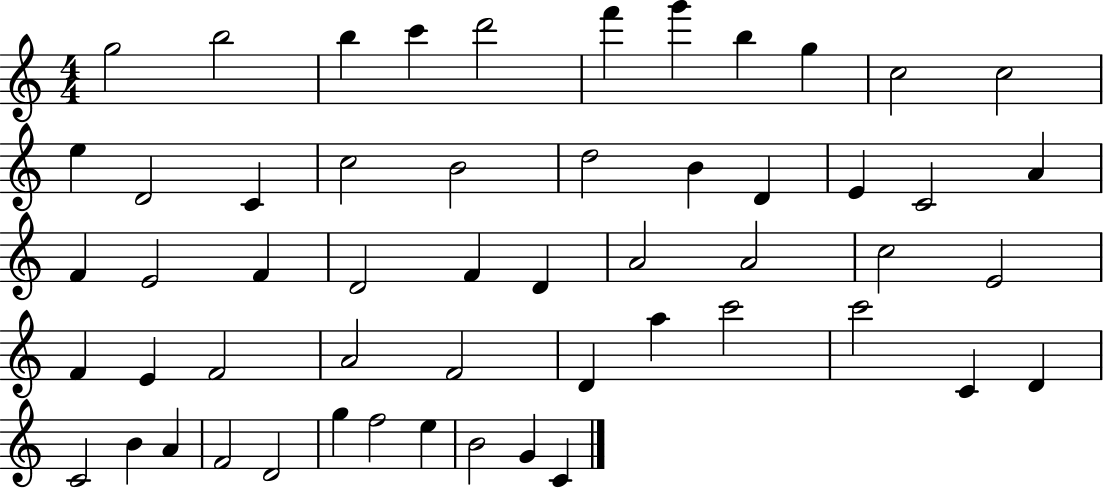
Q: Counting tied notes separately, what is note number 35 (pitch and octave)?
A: F4